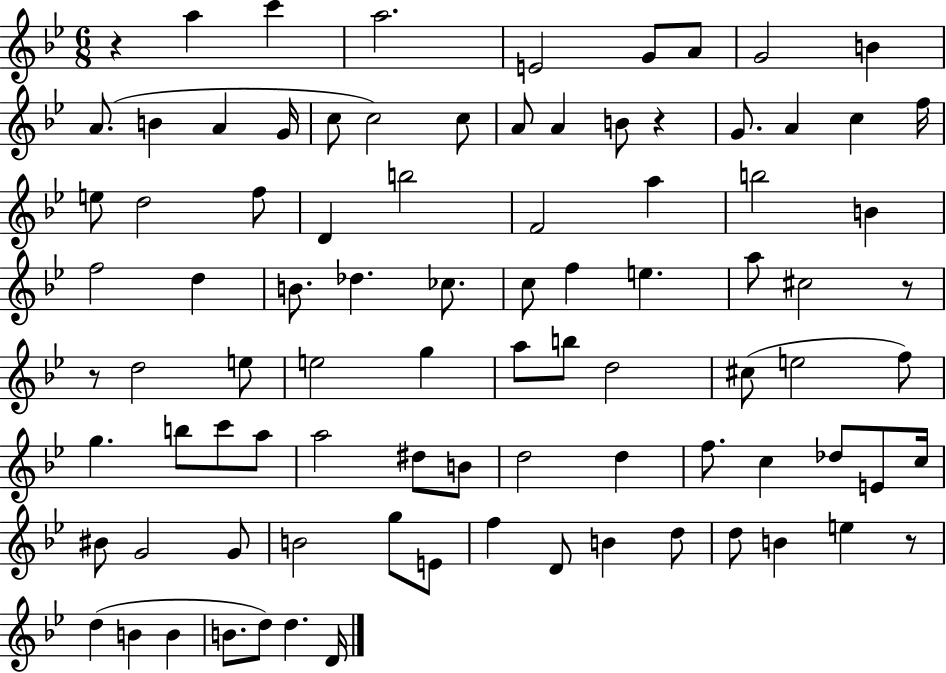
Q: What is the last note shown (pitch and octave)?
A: D4